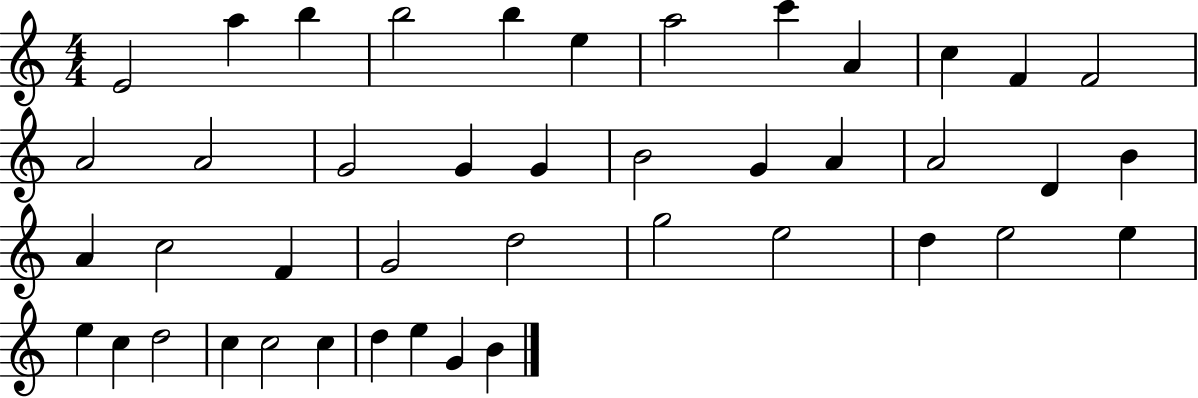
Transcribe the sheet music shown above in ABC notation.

X:1
T:
M:4/4
L:1/8
K:C
E4 a2 b2 | b4 b2 e2 | a4 c'2 A2 | c2 F2 F4 |
A4 A4 | G4 G2 G2 | B4 G2 A2 | A4 D2 B2 |
A2 c4 F2 | G4 d4 | g4 e4 | d2 e4 e2 |
e2 c2 d4 | c2 c4 c2 | d2 e2 G2 B2 |]